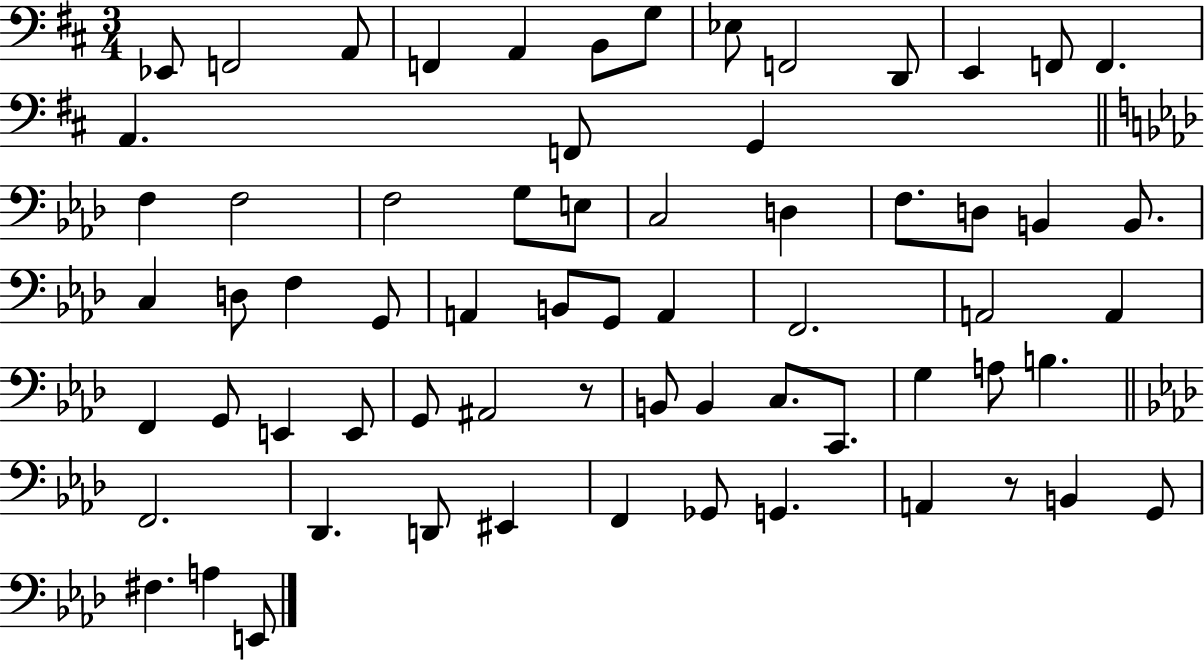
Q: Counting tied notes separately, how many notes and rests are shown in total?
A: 66